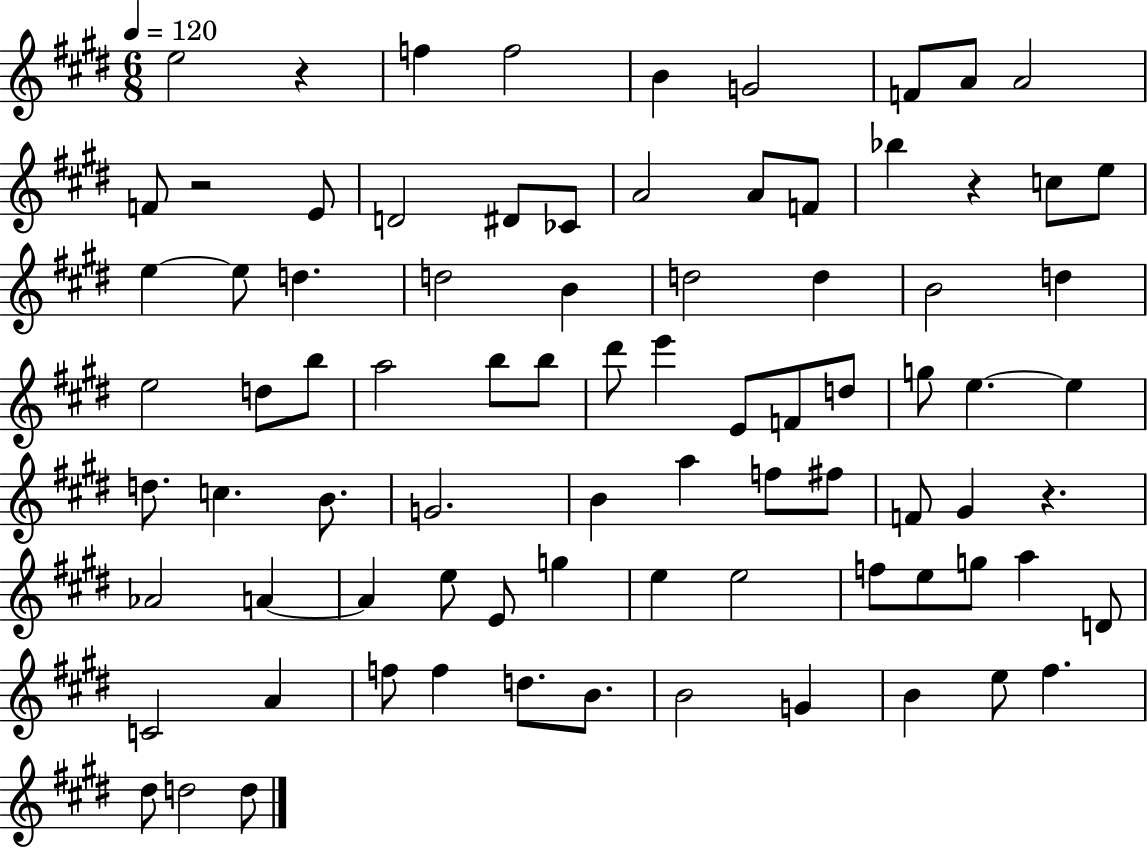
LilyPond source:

{
  \clef treble
  \numericTimeSignature
  \time 6/8
  \key e \major
  \tempo 4 = 120
  e''2 r4 | f''4 f''2 | b'4 g'2 | f'8 a'8 a'2 | \break f'8 r2 e'8 | d'2 dis'8 ces'8 | a'2 a'8 f'8 | bes''4 r4 c''8 e''8 | \break e''4~ e''8 d''4. | d''2 b'4 | d''2 d''4 | b'2 d''4 | \break e''2 d''8 b''8 | a''2 b''8 b''8 | dis'''8 e'''4 e'8 f'8 d''8 | g''8 e''4.~ e''4 | \break d''8. c''4. b'8. | g'2. | b'4 a''4 f''8 fis''8 | f'8 gis'4 r4. | \break aes'2 a'4~ | a'4 e''8 e'8 g''4 | e''4 e''2 | f''8 e''8 g''8 a''4 d'8 | \break c'2 a'4 | f''8 f''4 d''8. b'8. | b'2 g'4 | b'4 e''8 fis''4. | \break dis''8 d''2 d''8 | \bar "|."
}